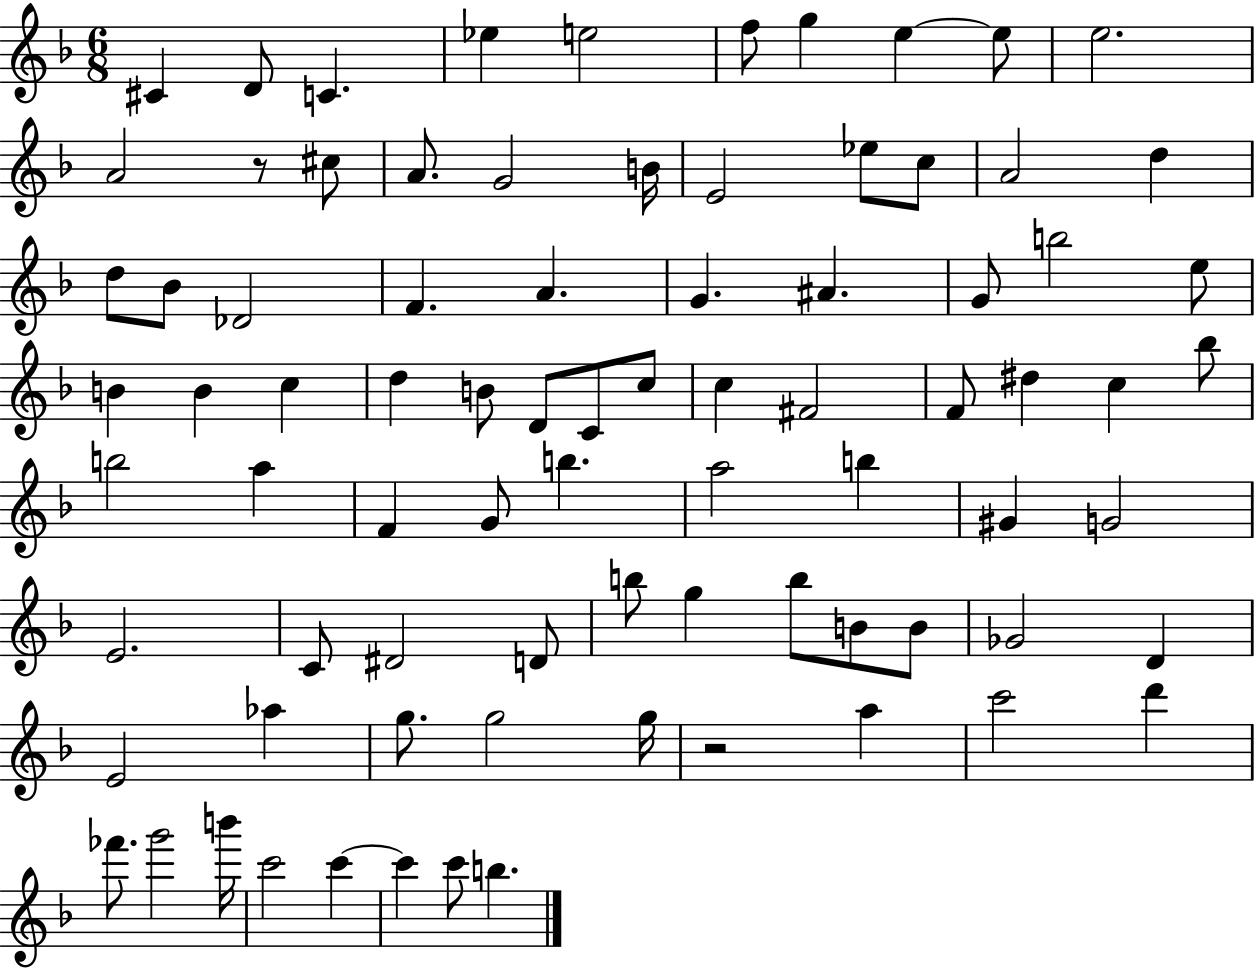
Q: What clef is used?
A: treble